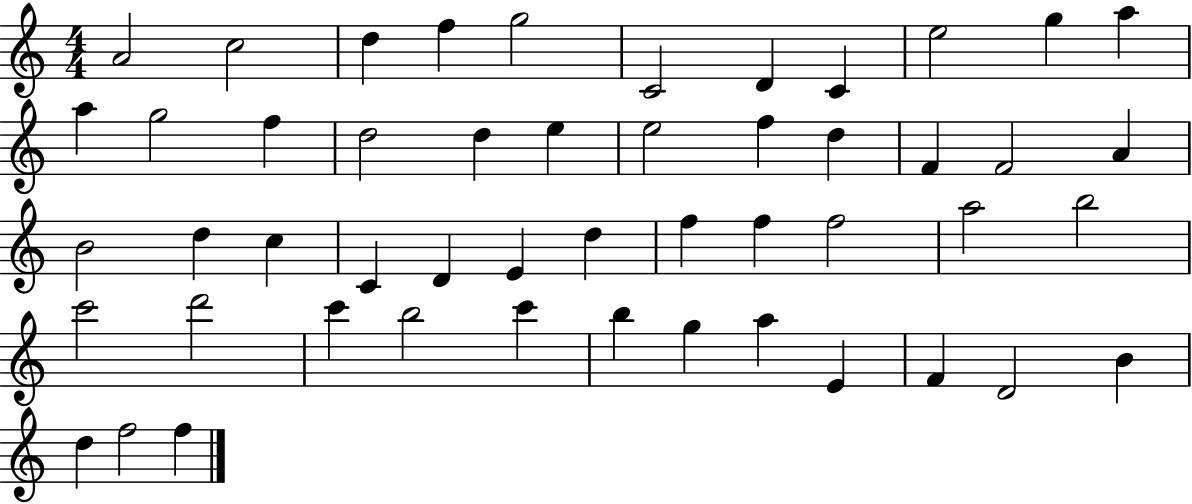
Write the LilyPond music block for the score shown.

{
  \clef treble
  \numericTimeSignature
  \time 4/4
  \key c \major
  a'2 c''2 | d''4 f''4 g''2 | c'2 d'4 c'4 | e''2 g''4 a''4 | \break a''4 g''2 f''4 | d''2 d''4 e''4 | e''2 f''4 d''4 | f'4 f'2 a'4 | \break b'2 d''4 c''4 | c'4 d'4 e'4 d''4 | f''4 f''4 f''2 | a''2 b''2 | \break c'''2 d'''2 | c'''4 b''2 c'''4 | b''4 g''4 a''4 e'4 | f'4 d'2 b'4 | \break d''4 f''2 f''4 | \bar "|."
}